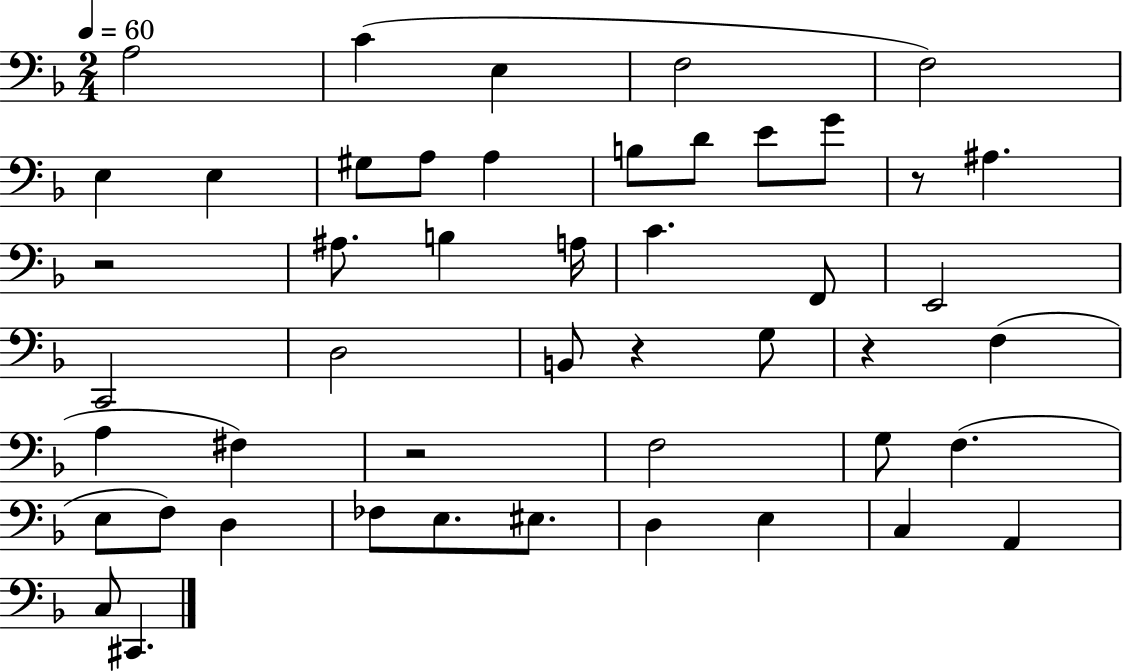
A3/h C4/q E3/q F3/h F3/h E3/q E3/q G#3/e A3/e A3/q B3/e D4/e E4/e G4/e R/e A#3/q. R/h A#3/e. B3/q A3/s C4/q. F2/e E2/h C2/h D3/h B2/e R/q G3/e R/q F3/q A3/q F#3/q R/h F3/h G3/e F3/q. E3/e F3/e D3/q Fb3/e E3/e. E#3/e. D3/q E3/q C3/q A2/q C3/e C#2/q.